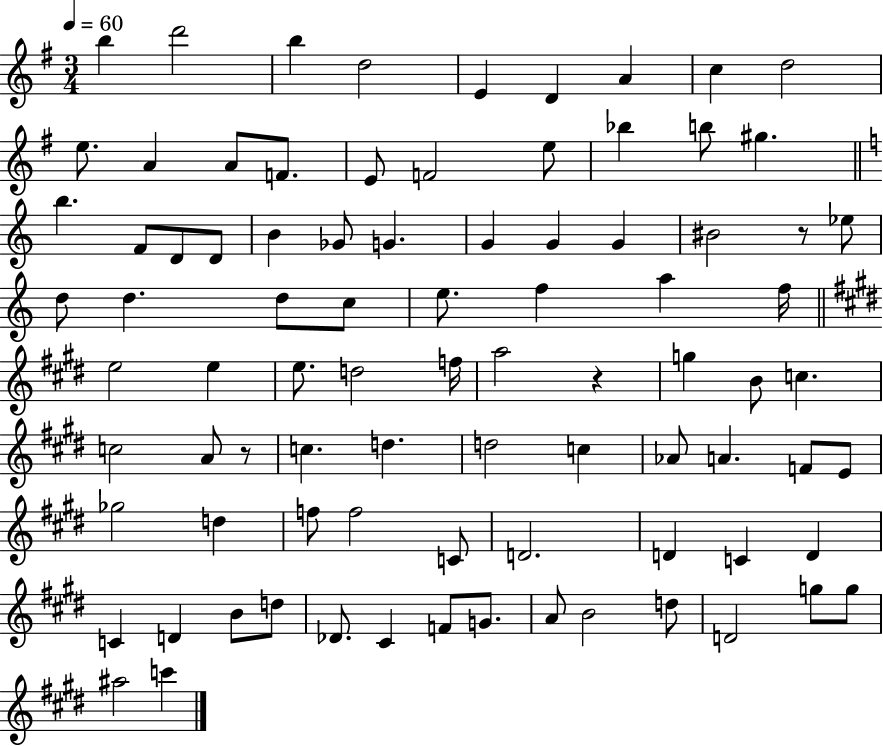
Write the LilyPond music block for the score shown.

{
  \clef treble
  \numericTimeSignature
  \time 3/4
  \key g \major
  \tempo 4 = 60
  b''4 d'''2 | b''4 d''2 | e'4 d'4 a'4 | c''4 d''2 | \break e''8. a'4 a'8 f'8. | e'8 f'2 e''8 | bes''4 b''8 gis''4. | \bar "||" \break \key c \major b''4. f'8 d'8 d'8 | b'4 ges'8 g'4. | g'4 g'4 g'4 | bis'2 r8 ees''8 | \break d''8 d''4. d''8 c''8 | e''8. f''4 a''4 f''16 | \bar "||" \break \key e \major e''2 e''4 | e''8. d''2 f''16 | a''2 r4 | g''4 b'8 c''4. | \break c''2 a'8 r8 | c''4. d''4. | d''2 c''4 | aes'8 a'4. f'8 e'8 | \break ges''2 d''4 | f''8 f''2 c'8 | d'2. | d'4 c'4 d'4 | \break c'4 d'4 b'8 d''8 | des'8. cis'4 f'8 g'8. | a'8 b'2 d''8 | d'2 g''8 g''8 | \break ais''2 c'''4 | \bar "|."
}